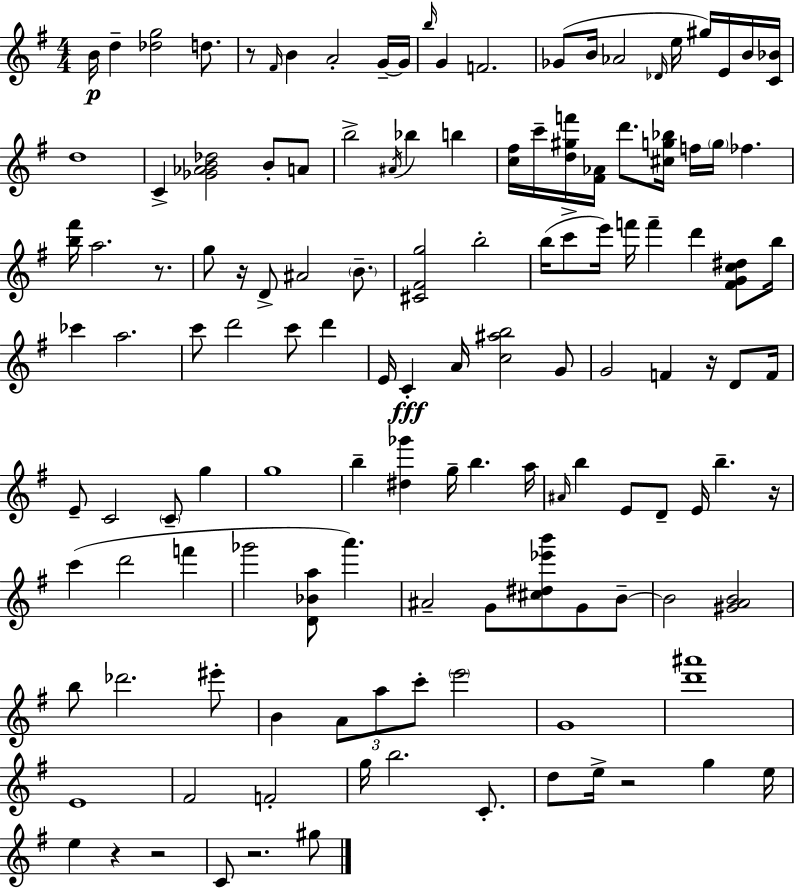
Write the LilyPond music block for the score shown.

{
  \clef treble
  \numericTimeSignature
  \time 4/4
  \key g \major
  b'16\p d''4-- <des'' g''>2 d''8. | r8 \grace { fis'16 } b'4 a'2-. g'16--~ g'16 | \grace { b''16 } g'4 f'2. | ges'8( b'16 aes'2 \grace { des'16 } e''16 gis''16) e'16 b'16 <c' bes'>16 | \break d''1 | c'4-> <ges' aes' b' des''>2 b'8-. a'8 | b''2-> \acciaccatura { ais'16 } bes''4 b''4 | <c'' fis''>16 c'''16-- <d'' gis'' f'''>16 <fis' aes'>16 d'''8. <cis'' g'' bes''>16 f''16 \parenthesize g''16 fes''4. | \break <b'' fis'''>16 a''2. r8. | g''8 r16 d'8-> ais'2 \parenthesize b'8.-- | <cis' fis' g''>2 b''2-. | b''16( c'''8-> e'''16) f'''16 f'''4-- d'''4 <fis' g' c'' dis''>8 b''16 | \break ces'''4 a''2. | c'''8 d'''2 c'''8 d'''4 | e'16 c'4-.\fff a'16 <c'' ais'' b''>2 g'8 | g'2 f'4 r16 d'8 f'16 | \break e'8-- c'2 \parenthesize c'8-- g''4 | g''1 | b''4-- <dis'' ges'''>4 g''16-- b''4. a''16 | \grace { ais'16 } b''4 e'8 d'8-- e'16 b''4.-- r16 | \break c'''4( d'''2 f'''4 | ges'''2 <d' bes' a''>8 a'''4.) | ais'2-- g'8 <cis'' dis'' ees''' b'''>8 g'8 b'8--~ | b'2 <gis' a' b'>2 | \break b''8 des'''2. eis'''8-. | b'4 \tuplet 3/2 { a'8 a''8 c'''8-. } \parenthesize e'''2 | g'1 | <d''' ais'''>1 | \break e'1 | fis'2 f'2-. | g''16 b''2. c'8.-. | d''8 e''16-> r2 g''4 e''16 | \break e''4 r4 r2 | c'8 r2. gis''8 | \bar "|."
}